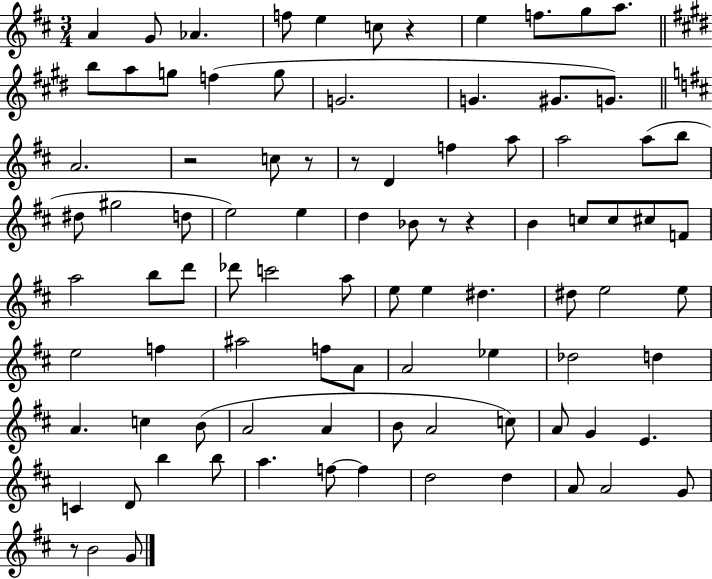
A4/q G4/e Ab4/q. F5/e E5/q C5/e R/q E5/q F5/e. G5/e A5/e. B5/e A5/e G5/e F5/q G5/e G4/h. G4/q. G#4/e. G4/e. A4/h. R/h C5/e R/e R/e D4/q F5/q A5/e A5/h A5/e B5/e D#5/e G#5/h D5/e E5/h E5/q D5/q Bb4/e R/e R/q B4/q C5/e C5/e C#5/e F4/e A5/h B5/e D6/e Db6/e C6/h A5/e E5/e E5/q D#5/q. D#5/e E5/h E5/e E5/h F5/q A#5/h F5/e A4/e A4/h Eb5/q Db5/h D5/q A4/q. C5/q B4/e A4/h A4/q B4/e A4/h C5/e A4/e G4/q E4/q. C4/q D4/e B5/q B5/e A5/q. F5/e F5/q D5/h D5/q A4/e A4/h G4/e R/e B4/h G4/e